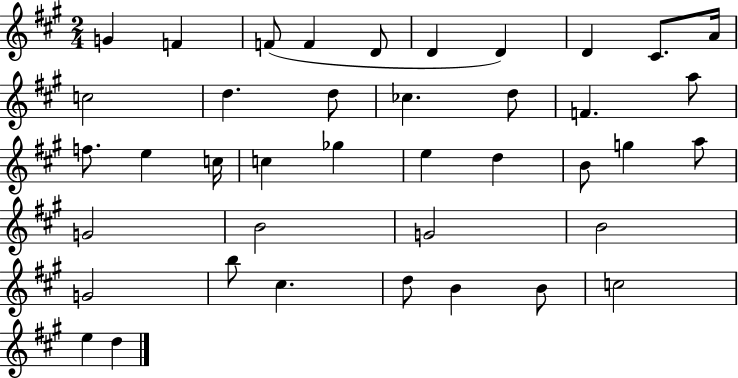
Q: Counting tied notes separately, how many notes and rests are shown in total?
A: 40